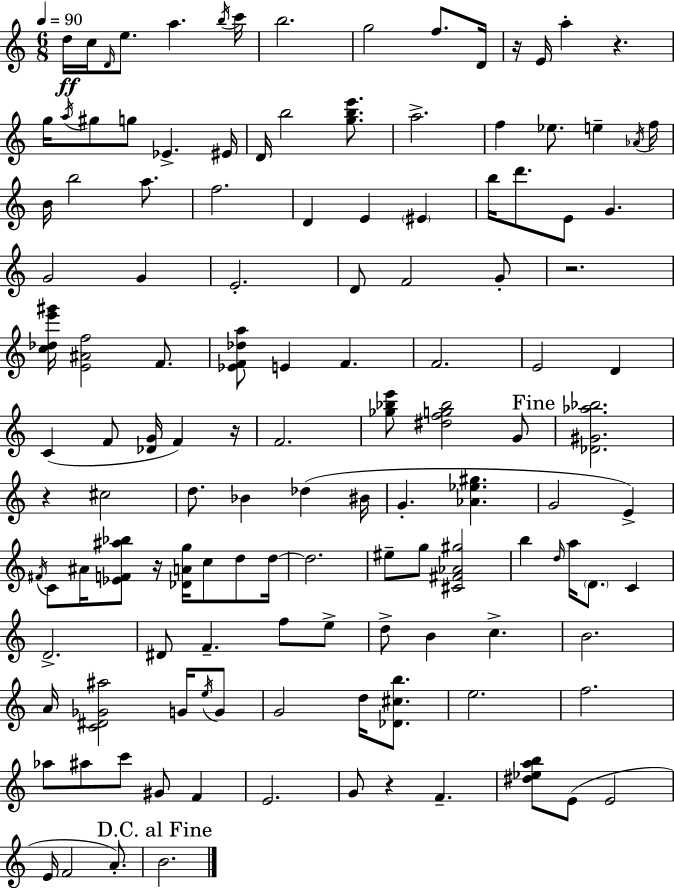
X:1
T:
M:6/8
L:1/8
Q:1/4=90
K:Am
!ff!d/2 c/2 {D/2} e3/2 a3 {/b/2} c'/2 | b6 | g4 f3/2 D/2 | z/2 E/2 .a2 z3 |
g/2 {/a/2} ^g =g !accent!_E3 ^E/2 | D/2 b4 [gbe']3/2 | !accent!a6 | f2 _e3/2 !tenuto!=e2 {/_A/2} f/2 |
B/2 b4 a3/2 | f6 | D2 E2 ^E2 | b/2 d'3/2 E G3 |
G4 G2 | .E6 | D F4 .G | z6 |
[c_de'^g']/2 [E^Af]4 F3/2 | [_EF_da] =E2 F3 | F6 | E4 D2 |
(C2 F [_DG]/2 F2) z/2 | F6 | [_g_be'] [^df=g_b]4 =G "^Fine"| [_D^G_a_b]6 |
z2 ^c4 | d3/2 _B2 (_d2 ^B/2 | .G3 [_A_e^g]3 | G4 !accent!E2) |
{/^F/2} C ^A/2 [_E=F^a_b] z/2 [_D=Ag]/2 c =d =d/2- | d6 | !tenuto!^e g [^C^F_A^g]4 | b2 {d/2} a/2 D3/2 C2 |
!accent!D6 | ^D !tenuto!F3 f !accent!e | !accent!d B2 !accent!c3 | B6 |
A/2 [C^D_G^a]4 =G/2 {/e/2} =G | G4 d/2 [_D^cb]3/2 | e6 | f6 |
_a ^a c' ^G F2 | E6 | G z2 !tenuto!F3 | [^d_eab] (=E =E4 |
E/2 F4 .A3/2) | B6 "^D.C. al Fine"|]